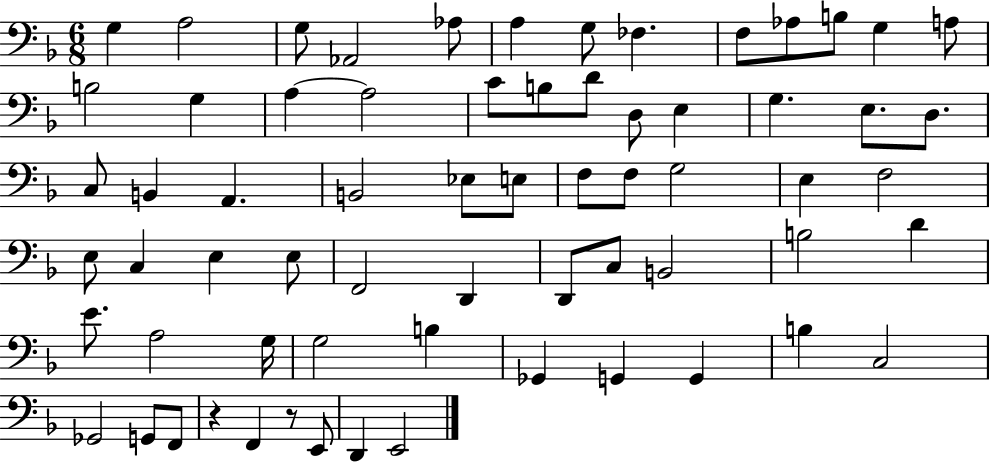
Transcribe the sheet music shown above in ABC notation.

X:1
T:
M:6/8
L:1/8
K:F clef=bass
G,2 A,4 | G, _A,,4 _A, | A,2 G, _F,3 | F, _A, =B, G,2 =A, |
=B,4 G,2 | A,2- A,4 | C =B, D D, E,2 | G,3 E,3/2 D,3/2 |
C, =B,,2 A,,3 | =B,,4 _E, =E, | F, F, G,4 | E,2 F,4 |
E, C,2 E,2 E, | F,,4 D,,2 | D,, C, =B,,4 | =B,4 D2 |
E3/2 A,4 G,/2 | G,4 =B,2 | _G,,2 =G,,2 =G,,2 | =B,2 C,4 |
_G,,4 =G,, F,, | z2 F,,2 z E,, | D,,2 E,,4 |]